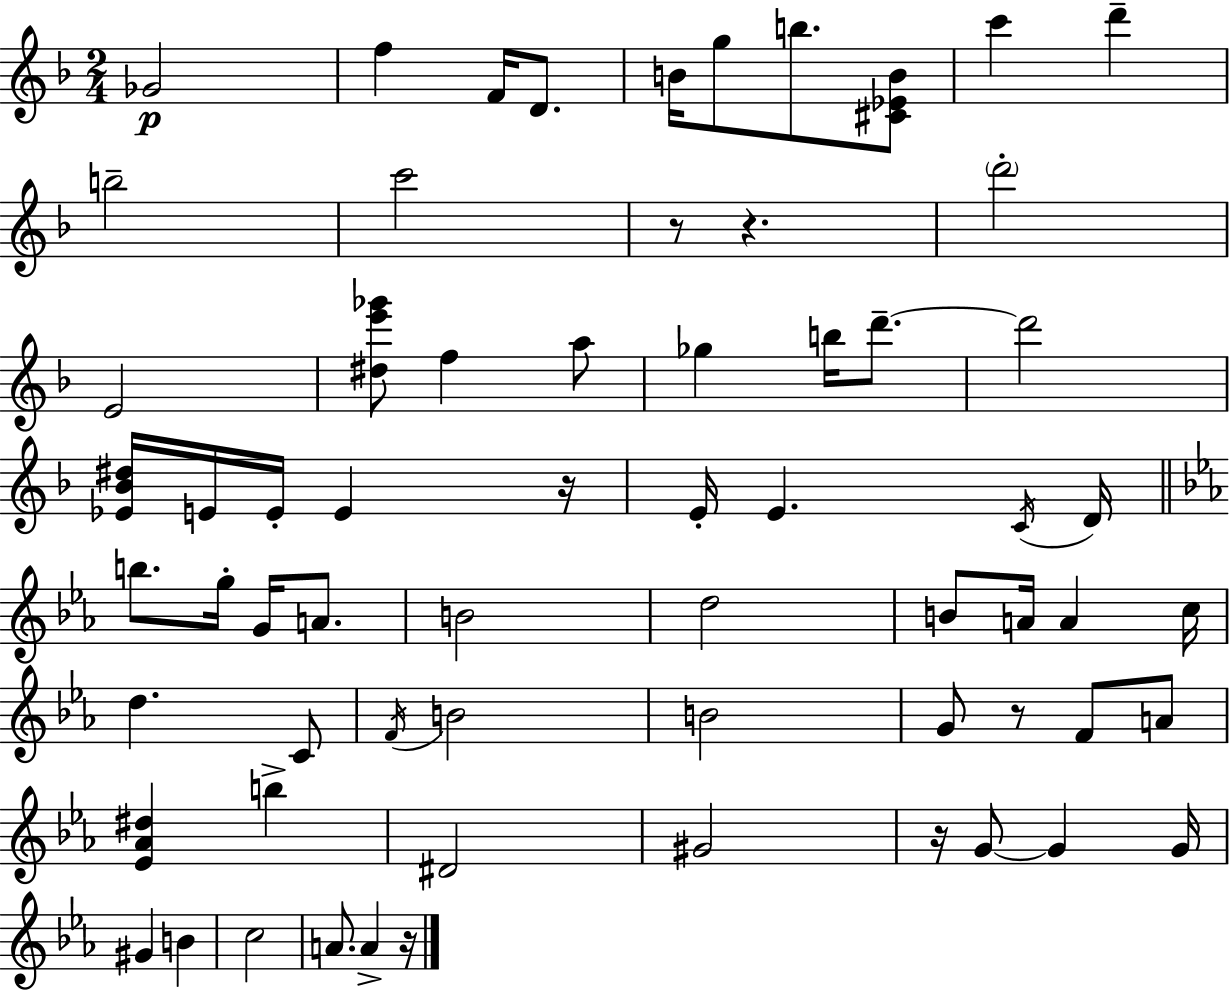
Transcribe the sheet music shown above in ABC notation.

X:1
T:
M:2/4
L:1/8
K:F
!p!_G4 | f2 F/2 D3/2 | =B/2 g =b3/2 [^C_E=B] | c'2 !tenuto!d'2 |
!tenuto!=b4 | c'4 | z z3 | .d'4 |
E4 | [^de'_g'] f2 a | _g2 =b/2 !tenuto!d'3/2- | d'4 |
[_EB^d]/2 =E/2 .=E/2 =E2 z/2 | .E/2 E3 {/C/2} D/2 ||
K:Cm
=b3/2 .g/2 G/2 =A3/2 | =B4 | d4 | =B =A/2 =A2 c/2 |
d3 C | {/F/2} =B4 | =B4 | G z F =A |
[EA^d]2 !accent!=b2 | ^D4 | ^G4 | z/2 G- G2 G/2 |
^G2 =B2 | c4 | =A3/2 !accent!=A2 z/2 |]